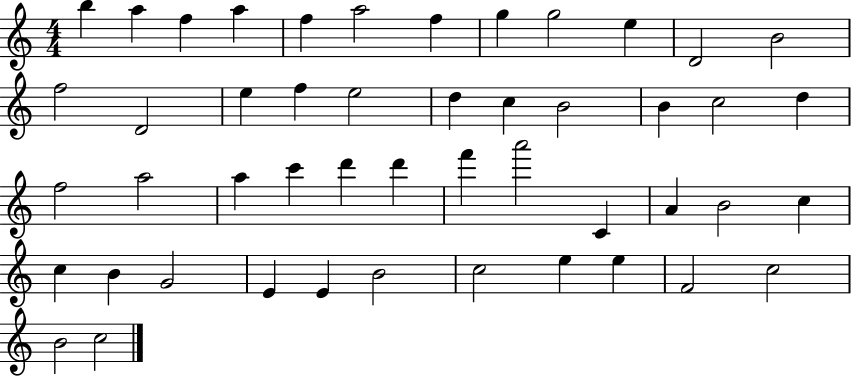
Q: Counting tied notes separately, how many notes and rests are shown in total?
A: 48